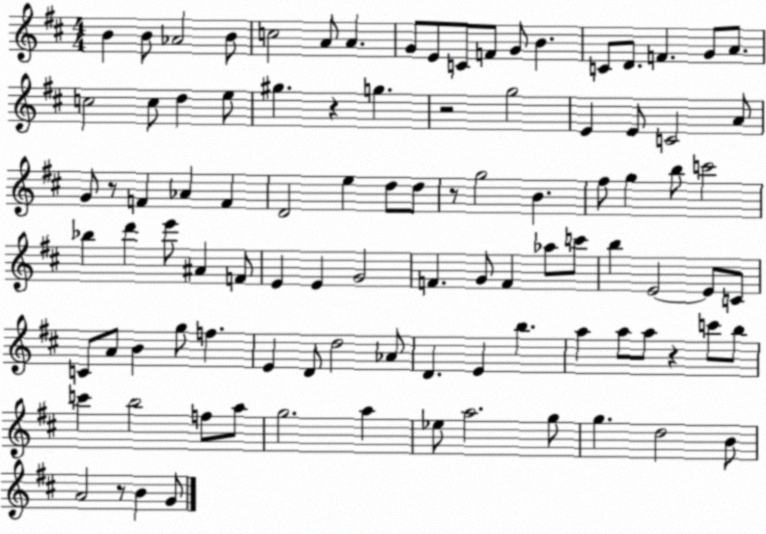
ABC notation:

X:1
T:
M:4/4
L:1/8
K:D
B2 B _A4 B | =c4 A A3 | G E =C =F G B3 | =C D3/2 =F3 G A3/2 |
=c4 =c d2 e | ^g3 z2 =g3 | z4 g4 | E2 E =C4 A |
G z =F2 _A2 =F2 | D4 e2 d d | z g4 B3 | f g2 b =c'4 |
_b2 d'2 e' ^A2 =F | E2 E2 G4 | =F3 G =F2 _a =c' | b2 E4- E =C |
=C A B2 g =f3 | E2 D d4 _A | D3 E2 b3 | a2 a a z2 =c' b |
=c'2 b4 =f a | g6 a2 | _e a6 g | g3 d4 B |
A4 z B2 G |]